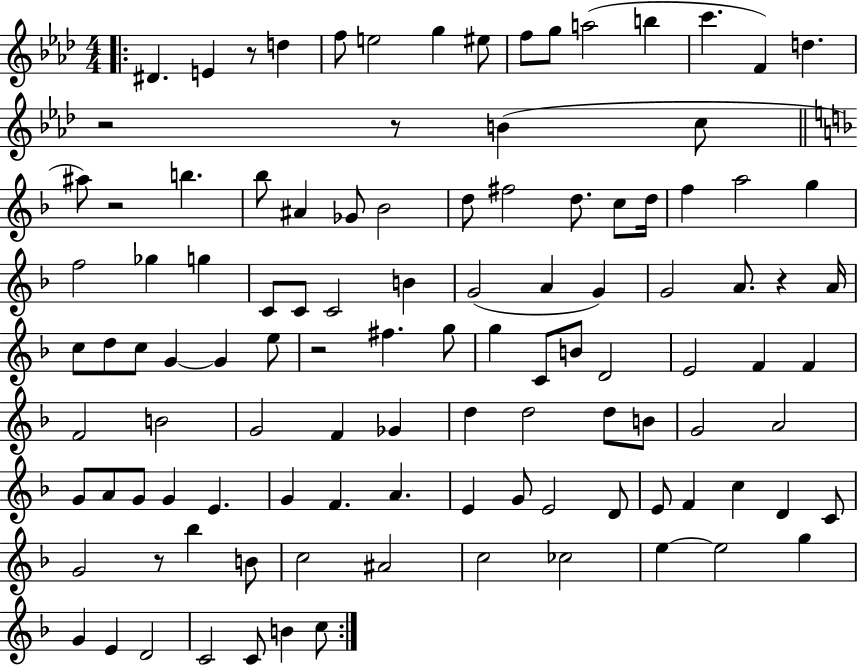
X:1
T:
M:4/4
L:1/8
K:Ab
|: ^D3 =E2 z =d2 | f =e4 g2 ^e | f g (=a4 =b2 | c'3 F2) =d3 |
z4 z (=B2 c ||
K:Dm
^a) z4 =b3 | b ^A2 _G B4 | d ^f4 d3/2 c d/2 | f2 a4 g2 |
f4 _g2 =g2 | C C C4 =B2 | (G4 A2 G2) | G4 A3/2 z2 A/2 |
c d c G2- G2 e | z4 ^f3 g | g2 C =B D4 | E4 F2 F2 |
F4 =B4 | G4 F2 _G2 | d2 d4 d =B | G4 A4 |
G A G G2 E3 | G2 F3 A3 | E2 G E4 D | E F2 c2 D2 C |
G4 z b2 =B | c4 ^A4 | c4 _c4 | e2- e4 g2 |
G2 E2 D4 | C4 C =B2 c :|